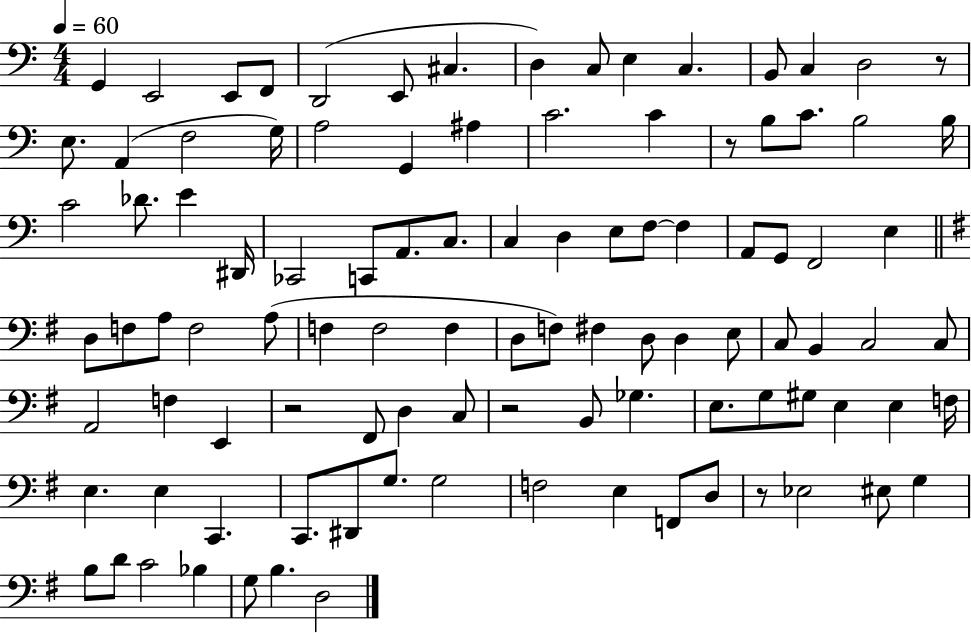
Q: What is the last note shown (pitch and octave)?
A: D3